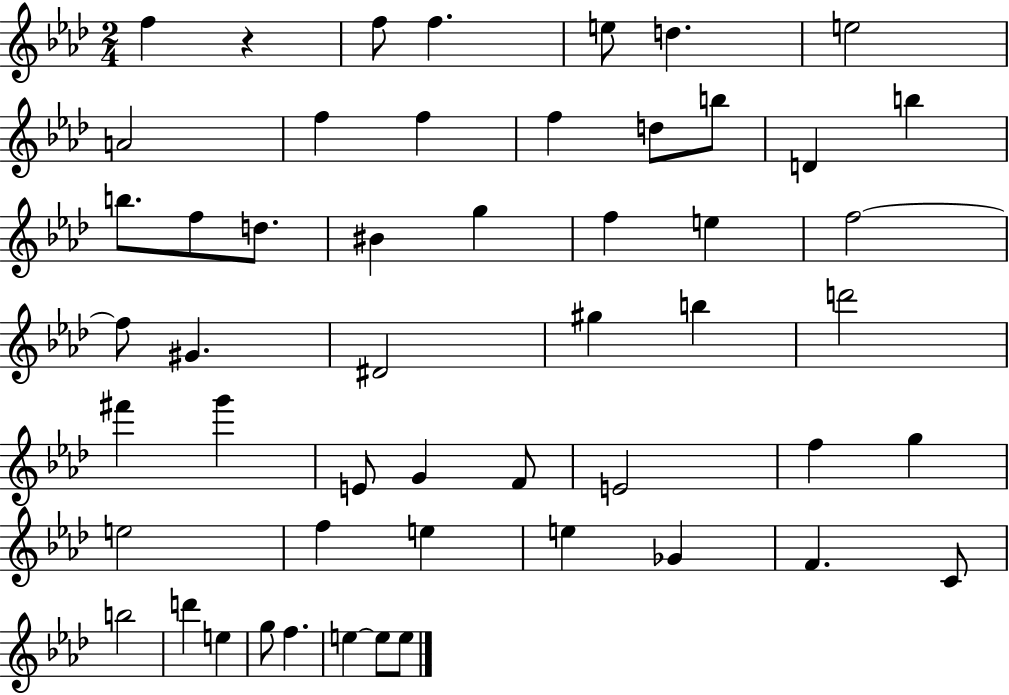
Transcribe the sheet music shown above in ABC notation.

X:1
T:
M:2/4
L:1/8
K:Ab
f2 z2 | f f3 | =e =d3 | =e4 |
=A4 | f2 f2 | f2 =d =b | =D2 =b2 |
=b3/2 f =d3/2 | ^B2 g2 | f2 =e2 | f4- |
f ^G3 | ^D4 | ^g2 =b2 | =d'4 |
^f'2 g'2 | =E G2 F | =E4 | f2 g2 |
=e4 | f2 =e2 | =e2 _G2 | F3 C |
=b4 | =d'2 =e2 | g f3 | =e2- =e =e |]